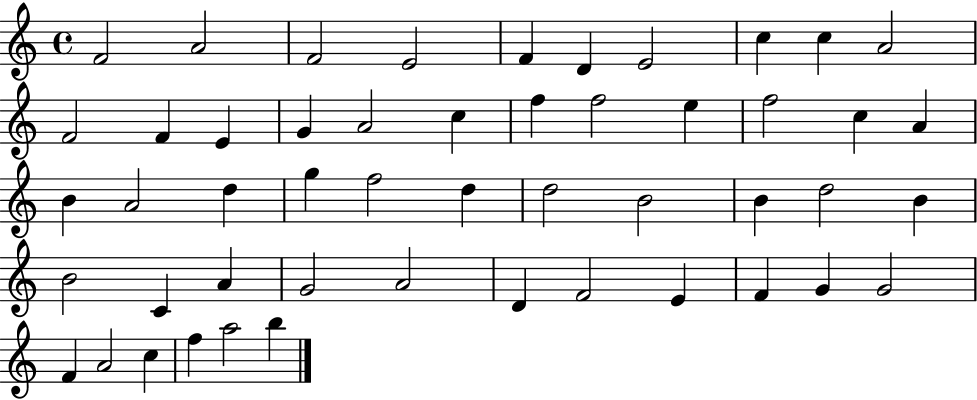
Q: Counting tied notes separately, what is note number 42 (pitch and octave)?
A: F4